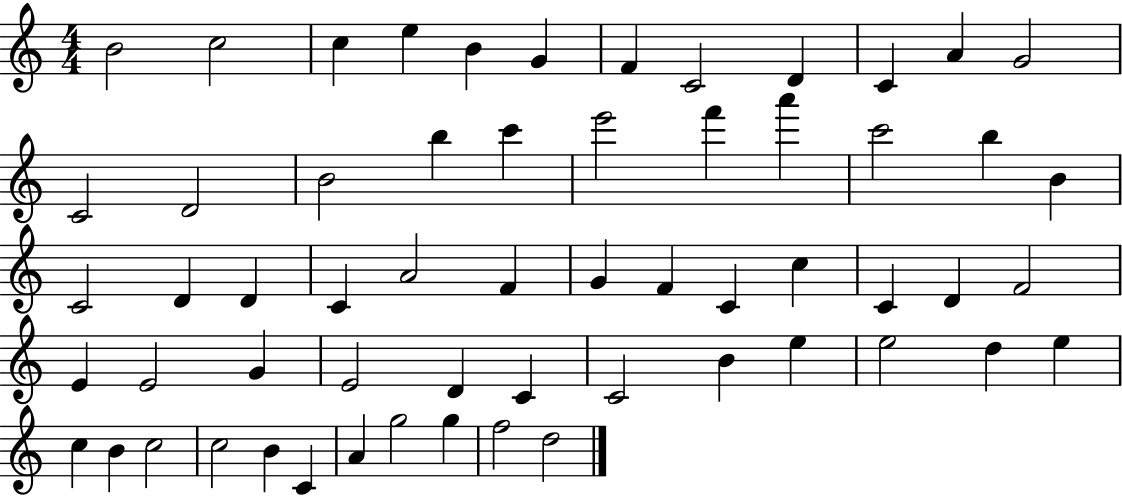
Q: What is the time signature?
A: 4/4